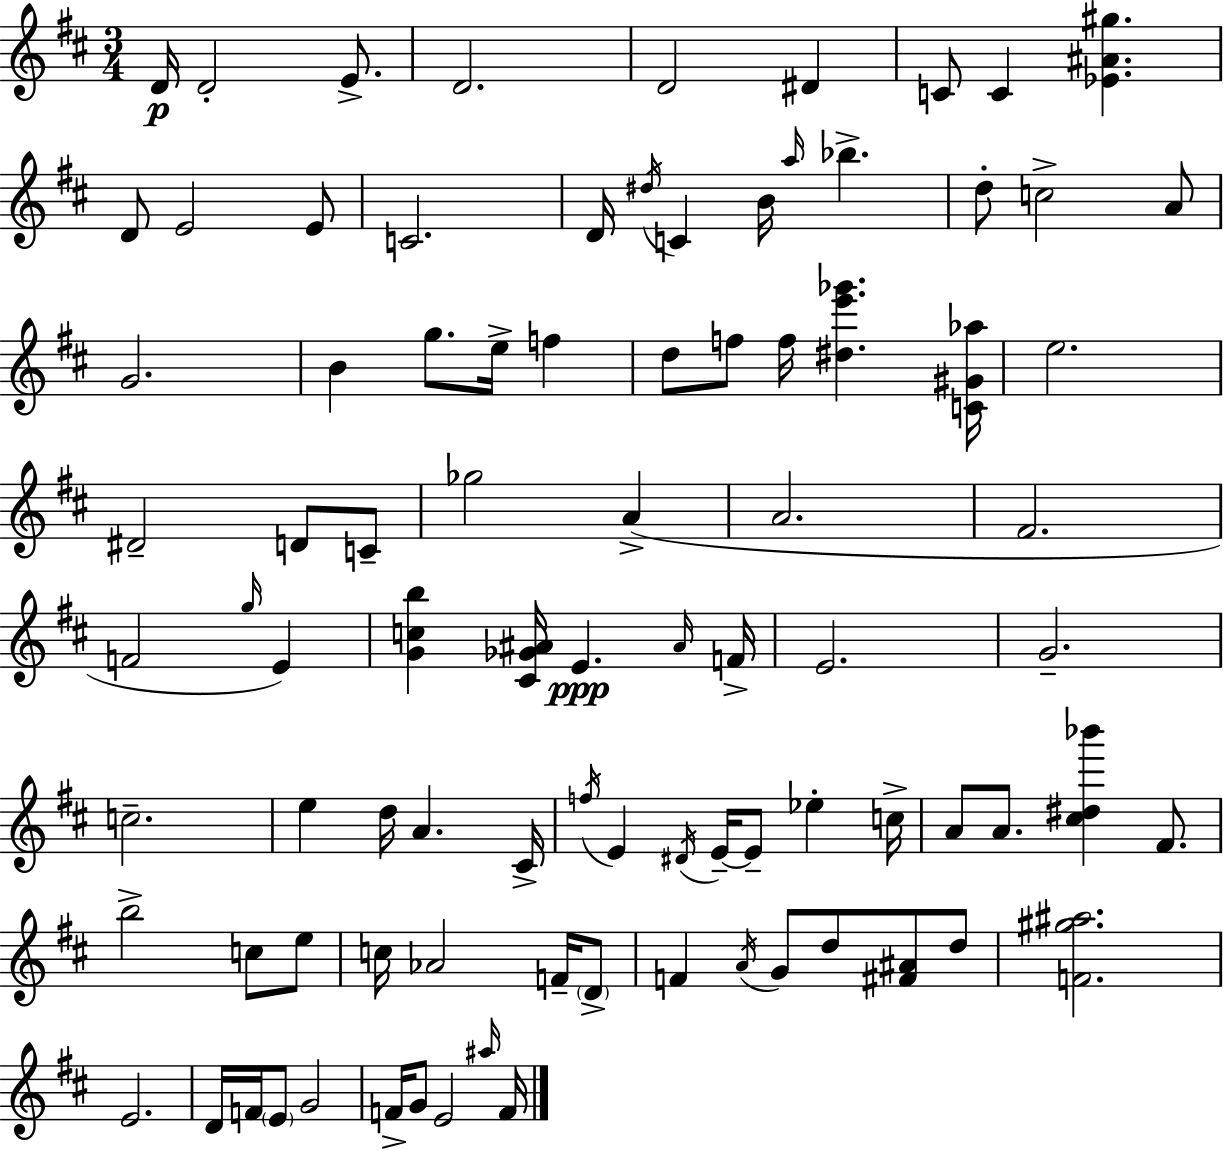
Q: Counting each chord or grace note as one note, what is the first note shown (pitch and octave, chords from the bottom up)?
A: D4